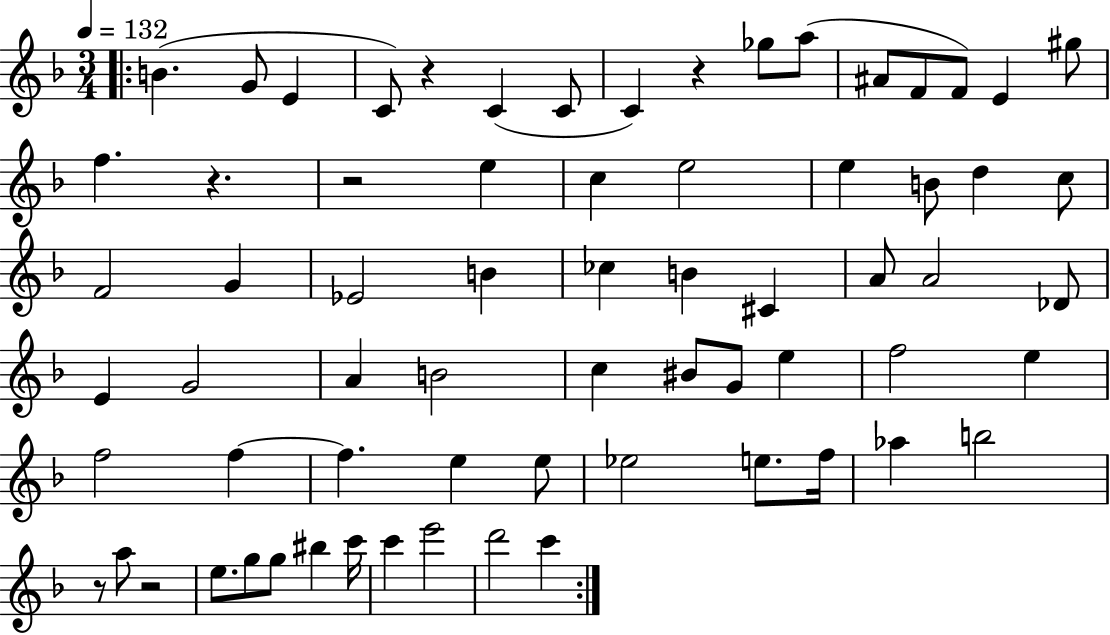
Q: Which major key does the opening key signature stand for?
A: F major